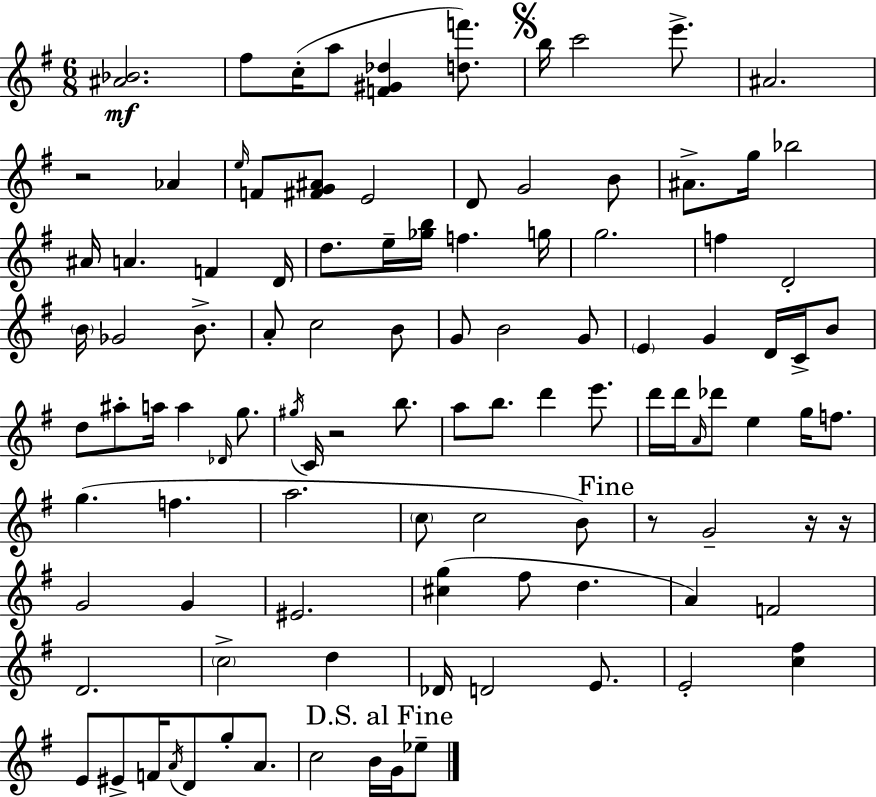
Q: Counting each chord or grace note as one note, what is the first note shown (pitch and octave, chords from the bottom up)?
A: [A#4,Bb4]